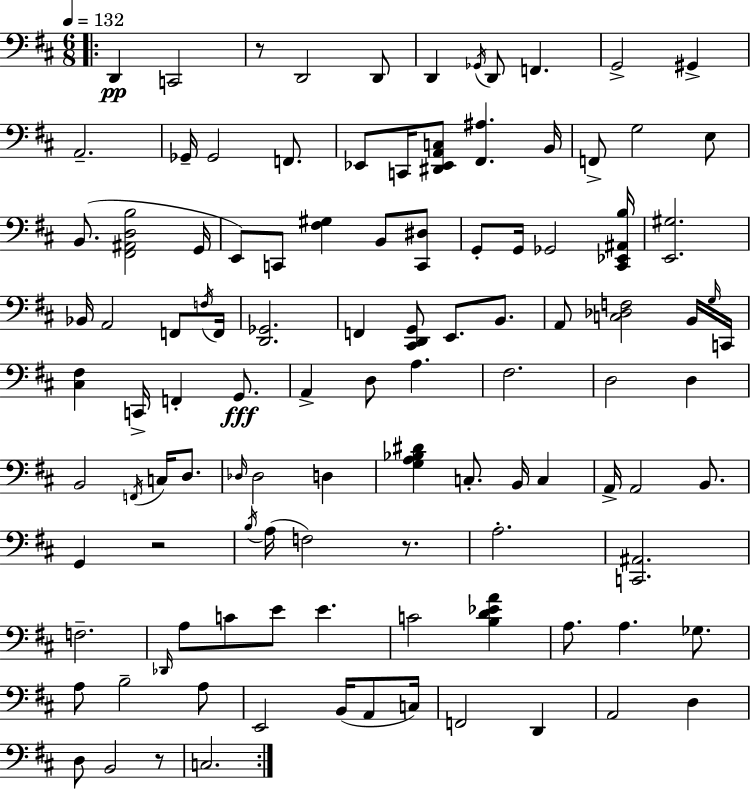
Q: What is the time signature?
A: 6/8